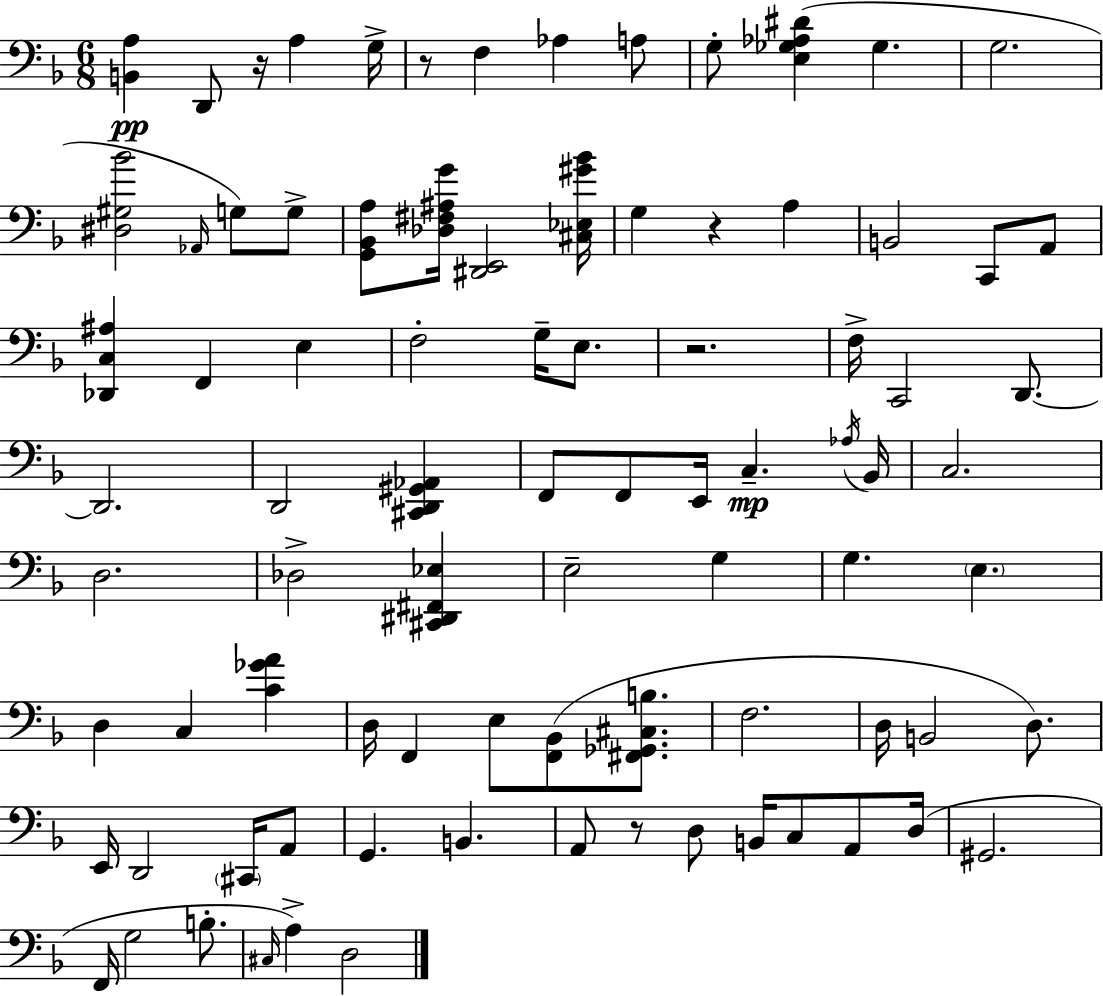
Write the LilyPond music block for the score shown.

{
  \clef bass
  \numericTimeSignature
  \time 6/8
  \key f \major
  <b, a>4\pp d,8 r16 a4 g16-> | r8 f4 aes4 a8 | g8-. <e ges aes dis'>4( ges4. | g2. | \break <dis gis bes'>2 \grace { aes,16 } g8) g8-> | <g, bes, a>8 <des fis ais g'>16 <dis, e,>2 <cis ees gis' bes'>16 | g4 r4 a4 | b,2 c,8 a,8 | \break <des, c ais>4 f,4 e4 | f2-. g16-- e8. | r2. | f16-> c,2 d,8.~ | \break d,2. | d,2 <cis, d, gis, aes,>4 | f,8 f,8 e,16 c4.--\mp \acciaccatura { aes16 } bes,16 | c2. | \break d2. | des2-> <cis, dis, fis, ees>4 | e2-- g4 | g4. \parenthesize e4. | \break d4 c4 <c' ges' a'>4 | d16 f,4 e8 <f, bes,>8( <fis, ges, cis b>8. | f2. | d16 b,2 d8.) | \break e,16 d,2 \parenthesize cis,16 a,8 | g,4. b,4. | a,8 r8 d8 b,16 c8 a,8 d16( | gis,2. | \break f,16 g2 b8.-. | \grace { cis16 }) a4-> d2 | \bar "|."
}